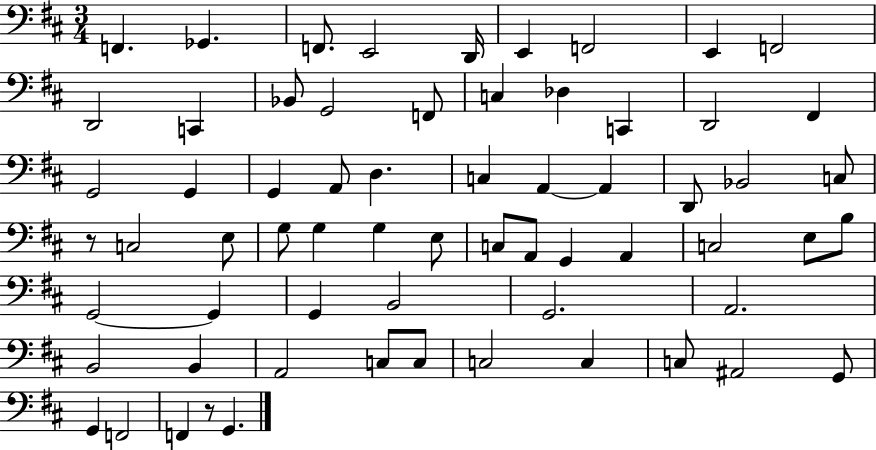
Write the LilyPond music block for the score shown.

{
  \clef bass
  \numericTimeSignature
  \time 3/4
  \key d \major
  f,4. ges,4. | f,8. e,2 d,16 | e,4 f,2 | e,4 f,2 | \break d,2 c,4 | bes,8 g,2 f,8 | c4 des4 c,4 | d,2 fis,4 | \break g,2 g,4 | g,4 a,8 d4. | c4 a,4~ a,4 | d,8 bes,2 c8 | \break r8 c2 e8 | g8 g4 g4 e8 | c8 a,8 g,4 a,4 | c2 e8 b8 | \break g,2~ g,4 | g,4 b,2 | g,2. | a,2. | \break b,2 b,4 | a,2 c8 c8 | c2 c4 | c8 ais,2 g,8 | \break g,4 f,2 | f,4 r8 g,4. | \bar "|."
}